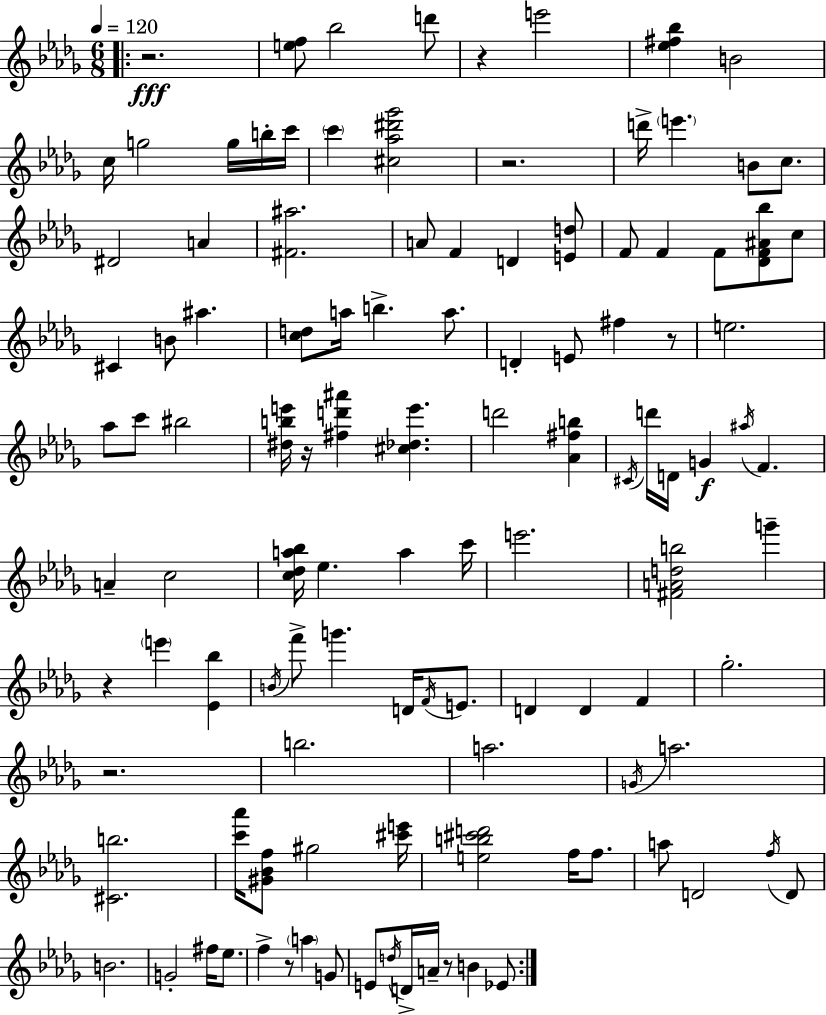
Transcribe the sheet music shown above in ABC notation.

X:1
T:
M:6/8
L:1/8
Q:1/4=120
K:Bbm
|: !fff!z6 | [=ef] b4 =d' | z2 =e'4 | [e^fb]2 =B4 |
c/2 =g4 =g/2 .=b/2 c'/2 | c'2 [^ca^d'g']4 | z6 | !accent!=d'/2 =e'3 =B c3/2 |
^D4 =A2 | [^F^a]6 | =A F2 =D2 [=E=d] | F F2 F [DF^Ab] c |
^C2 =B ^a3 | [c=d] =a/2 !accent!=b3 =a3/2 | .=D2 =E ^f2 z | =e6 |
a c' ^b4 | [^d=b=e']/2 z/2 [^f=d'^a']2 [^c_d=e']3 | =d'4 [A^f=b]2 | {/^C/2} =d'/2 =D/2 !f!=G2 {/^a/2} F3 |
!tenuto!=A2 c4 | [cd=ab]/2 e3 =a2 c'/2 | =e'6 | [^F=A=d=b]4 !tenuto!=g'2 |
z2 =e'2 [_Eb]2 | {/=B/2} !accent!f' =g'3 =D/2 {/F/2} =E3/2 | =D2 =D2 F2 | .g6 |
z6 | =b6 | =a6 | {/=G/2} =a6 |
[^C=b]6 | [c'a']/2 [^GBf] ^g4 [^c'=e']/2 | [=e=b^c'=d']4 f/2 f3/2 | =a =D4 {/f/2} =D |
=B6 | .=G4 ^f/2 e3/2 | !accent!f2 z =a2 =G | =E {/=d/2} !accent!=D/2 !tenuto!=A/2 z =B2 _E :|